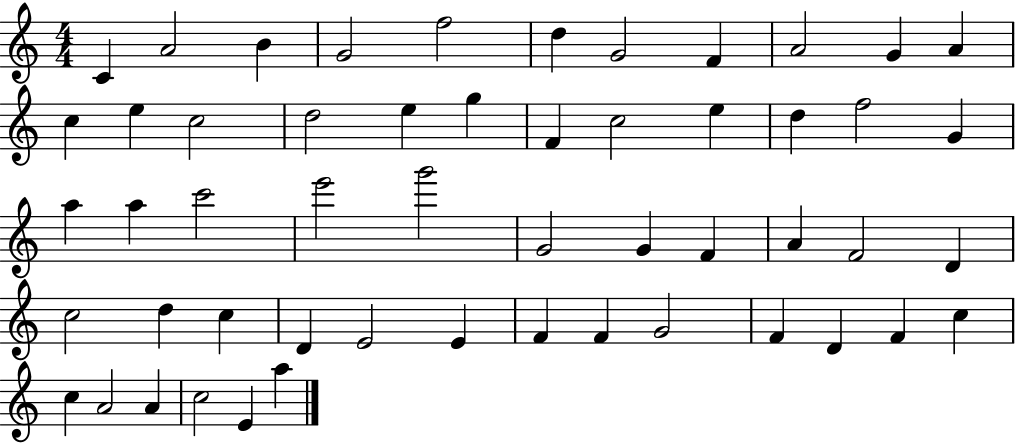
C4/q A4/h B4/q G4/h F5/h D5/q G4/h F4/q A4/h G4/q A4/q C5/q E5/q C5/h D5/h E5/q G5/q F4/q C5/h E5/q D5/q F5/h G4/q A5/q A5/q C6/h E6/h G6/h G4/h G4/q F4/q A4/q F4/h D4/q C5/h D5/q C5/q D4/q E4/h E4/q F4/q F4/q G4/h F4/q D4/q F4/q C5/q C5/q A4/h A4/q C5/h E4/q A5/q